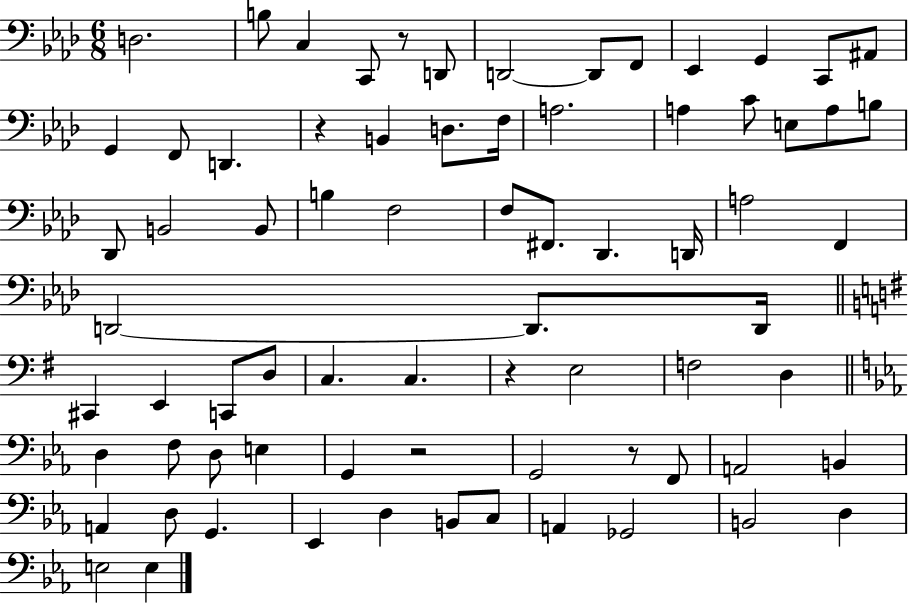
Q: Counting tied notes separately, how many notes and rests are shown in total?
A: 74